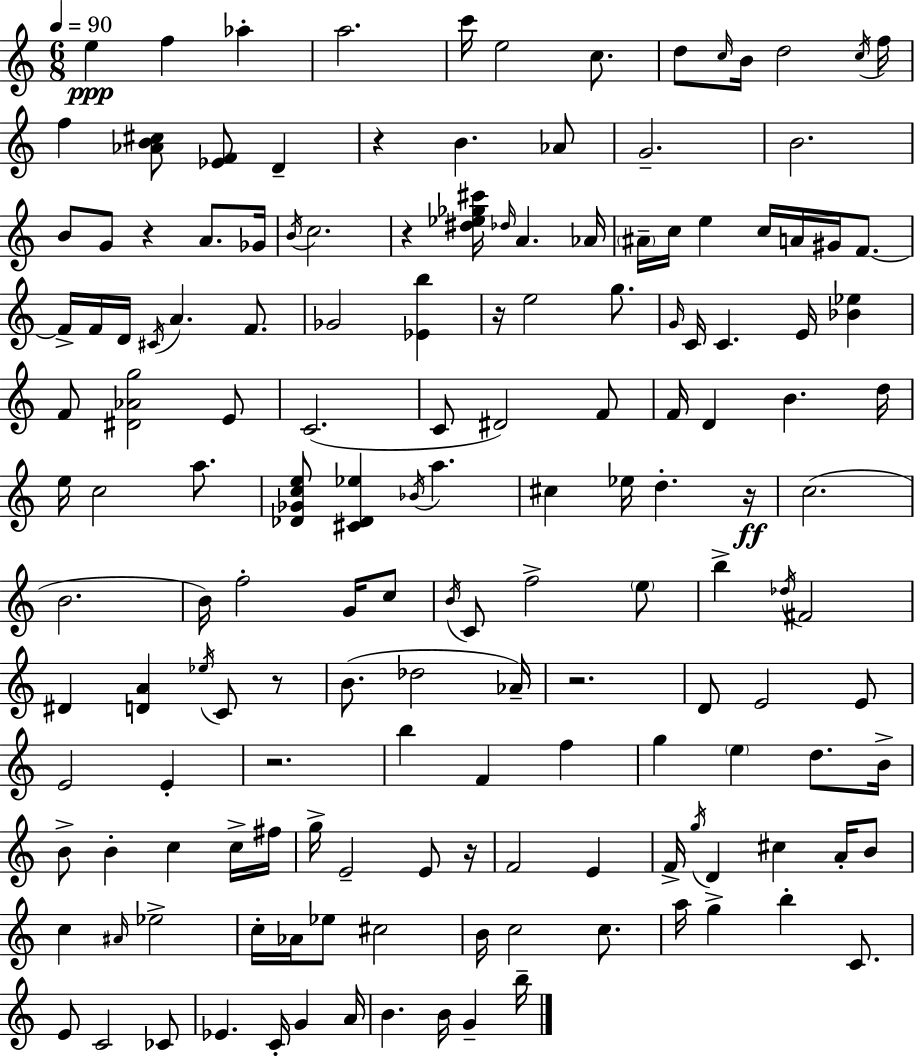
X:1
T:
M:6/8
L:1/8
Q:1/4=90
K:C
!ppp!e2 f2 ._a2 | a6 | c'/2 e4 c3/2 | d {c/2} B/2 d4 {/c/2} f/2 |
f2 [_AB^c] [_EF] !tenuto!D2 | z2 B3 _A | !tenuto!G6 | B6 |
B G z2 A3/2 _G/2 | {/B/2} c6 | z2 [^d_e_g^c']/2 {_d/2} A3 _A/2 | !tenuto!^A/2 c/2 e2 c/2 =A/2 ^G/2 F3/2- |
!accent!F/2 F/2 D/2 {/^C/2} A3 F3/2 | _G4 [_Eb]2 | z/2 e4 g3/2 | {G/2} C/2 C3 E/2 [_B_e]2 |
F [^D_Ag]4 E | (C6 | C ^D4) F | F/2 D2 B3 d/2 |
e/2 c4 a3/2 | [_D_Gce] [^C_D_e]2 {/_B/2} a3 | ^c2 _e/2 .d3 !ff!z/2 | (c6 |
B6 | B/2) .f4 G/2 c | {/B/2} C !accent!f4 e | !accent!b2 {/_d/2} ^F4 |
^D2 [=DA]2 {/_e/2} C z | (B3/2 _d4 !tenuto!_A/2) | z6 | D E4 E |
E4 .E2 | z6 | b2 F2 f2 | g2 e2 d3/2 !accent!B/2 |
!accent!B .B2 c2 !accent!c/2 ^f/2 | !accent!g/2 !tenuto!E4 E z/2 | F4 E2 | !accent!F/2 {/g/2} D2 ^c2 .A/2 B |
c2 {^A/2} !accent!_e4 | .c/2 _A/2 _e ^c4 | B/2 c4 c3/2 | a/2 !accent!g2 .b2 C3/2 |
E C4 _C | _E3 .C/2 G2 A/2 | B3 B/2 !tenuto!G2 !tenuto!b/2 |]